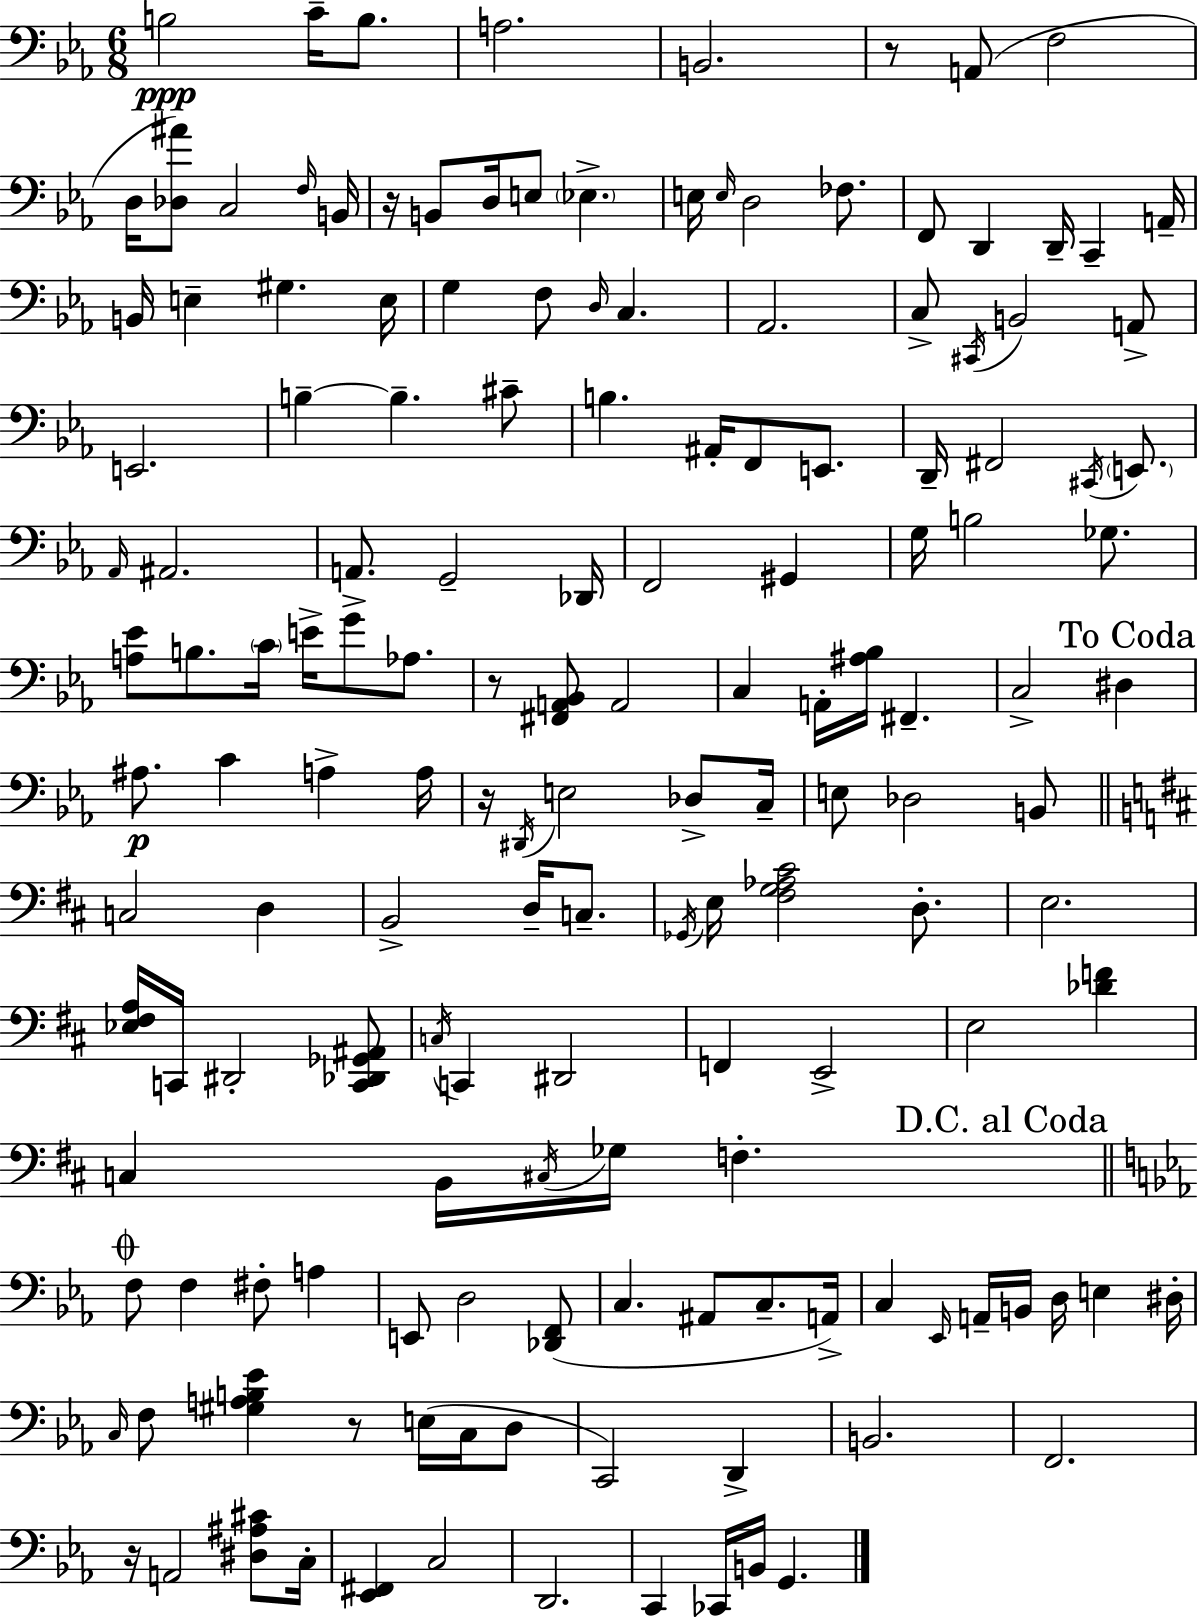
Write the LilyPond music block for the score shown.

{
  \clef bass
  \numericTimeSignature
  \time 6/8
  \key c \minor
  b2\ppp c'16-- b8. | a2. | b,2. | r8 a,8( f2 | \break d16 <des ais'>8) c2 \grace { f16 } b,16 | r16 b,8 d16 e8 \parenthesize ees4.-> | e16 \grace { e16 } d2 fes8. | f,8 d,4 d,16-- c,4-- a,16-- | \break b,16 e4-- gis4. e16 | g4 f8 \grace { d16 } c4. | aes,2. | c8-> \acciaccatura { cis,16 } b,2 a,8-> | \break e,2. | b4--~ b4.-- cis'8-- | b4. ais,16-. f,8 e,8. | d,16-- fis,2 \acciaccatura { cis,16 } \parenthesize e,8. | \break \grace { aes,16 } ais,2. | a,8.-> g,2-- des,16 | f,2 gis,4 | g16 b2 ges8. | \break <a ees'>8 b8. \parenthesize c'16 e'16-> g'8 aes8. | r8 <fis, a, bes,>8 a,2 | c4 a,16-. <ais bes>16 fis,4.-- | c2-> dis4 | \break \once \override Score.RehearsalMark.break-visibility = #begin-of-line-invisible \once \override Score.RehearsalMark.self-alignment-X = #RIGHT \mark "To Coda" ais8.\p c'4 a4-> a16 | r16 \acciaccatura { dis,16 } e2 des8-> c16-- | e8 des2 b,8 | \bar "||" \break \key d \major c2 d4 | b,2-> d16-- c8.-- | \acciaccatura { ges,16 } e16 <fis g aes cis'>2 d8.-. | e2. | \break <ees fis a>16 c,16 dis,2-. <c, des, ges, ais,>8 | \acciaccatura { c16 } c,4 dis,2 | f,4 e,2-> | e2 <des' f'>4 | \break c4 b,16 \acciaccatura { cis16 } ges16 f4.-. | \once \override Score.RehearsalMark.break-visibility = #begin-of-line-invisible \once \override Score.RehearsalMark.self-alignment-X = #RIGHT \mark "D.C. al Coda" \bar "||" \break \key ees \major <>^\markup { \musicglyph "scripts.coda" } f8 f4 fis8-. a4 | e,8 d2 <des, f,>8( | c4. ais,8 c8.-- a,16->) | c4 \grace { ees,16 } a,16-- b,16 d16 e4 dis16-. | \break \grace { c16 } f8 <gis a b ees'>4 r8 e16( c16 d8 | c,2) d,4-> | b,2. | f,2. | \break r16 a,2 <dis ais cis'>8 c16-. | <ees, fis,>4 c2 | d,2. | c,4 ces,16 b,16 g,4. | \break \bar "|."
}